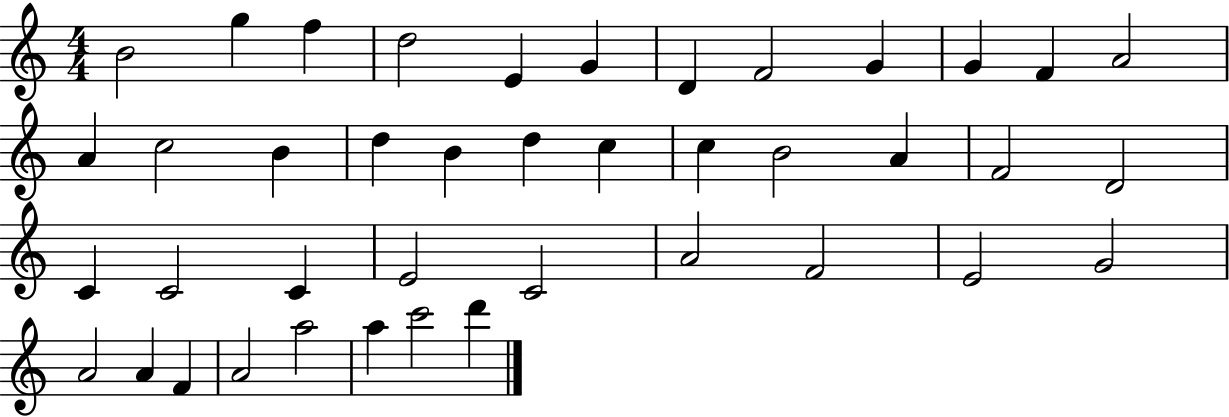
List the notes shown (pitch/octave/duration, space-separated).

B4/h G5/q F5/q D5/h E4/q G4/q D4/q F4/h G4/q G4/q F4/q A4/h A4/q C5/h B4/q D5/q B4/q D5/q C5/q C5/q B4/h A4/q F4/h D4/h C4/q C4/h C4/q E4/h C4/h A4/h F4/h E4/h G4/h A4/h A4/q F4/q A4/h A5/h A5/q C6/h D6/q